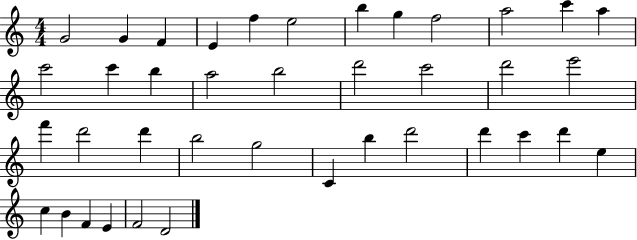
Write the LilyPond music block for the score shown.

{
  \clef treble
  \numericTimeSignature
  \time 4/4
  \key c \major
  g'2 g'4 f'4 | e'4 f''4 e''2 | b''4 g''4 f''2 | a''2 c'''4 a''4 | \break c'''2 c'''4 b''4 | a''2 b''2 | d'''2 c'''2 | d'''2 e'''2 | \break f'''4 d'''2 d'''4 | b''2 g''2 | c'4 b''4 d'''2 | d'''4 c'''4 d'''4 e''4 | \break c''4 b'4 f'4 e'4 | f'2 d'2 | \bar "|."
}